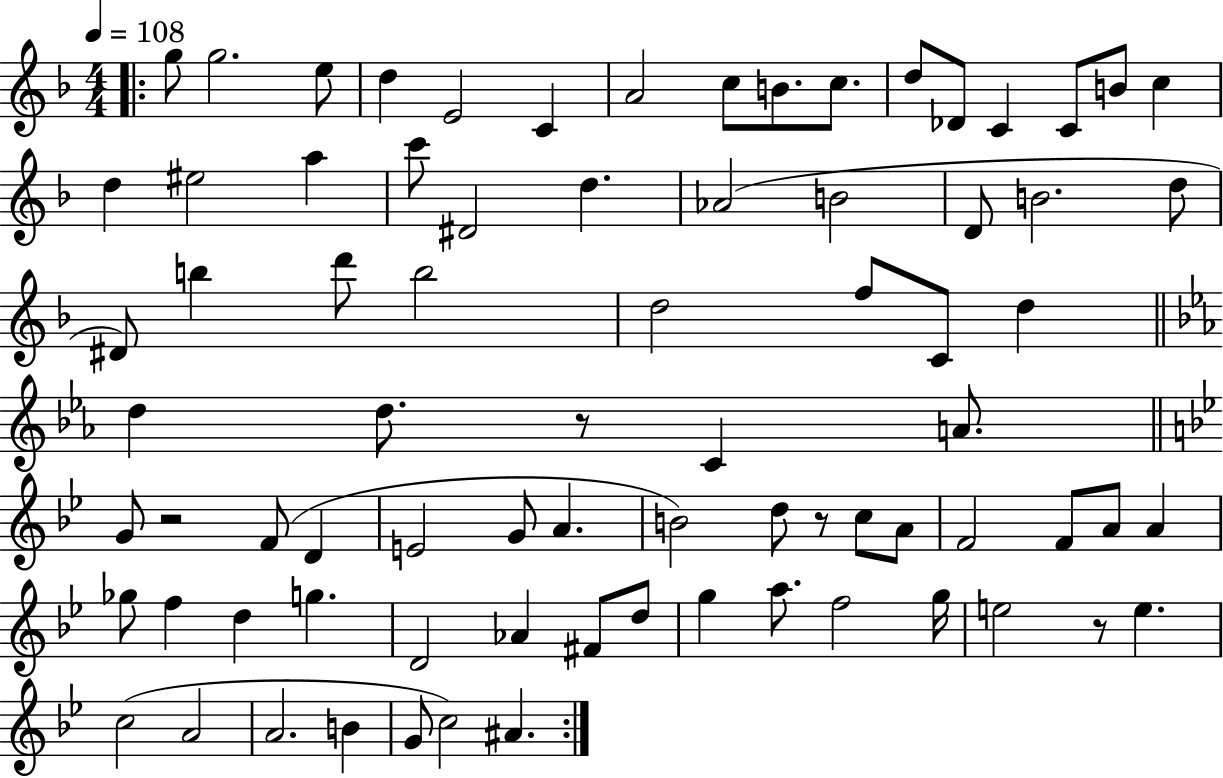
{
  \clef treble
  \numericTimeSignature
  \time 4/4
  \key f \major
  \tempo 4 = 108
  \repeat volta 2 { \bar ".|:" g''8 g''2. e''8 | d''4 e'2 c'4 | a'2 c''8 b'8. c''8. | d''8 des'8 c'4 c'8 b'8 c''4 | \break d''4 eis''2 a''4 | c'''8 dis'2 d''4. | aes'2( b'2 | d'8 b'2. d''8 | \break dis'8) b''4 d'''8 b''2 | d''2 f''8 c'8 d''4 | \bar "||" \break \key ees \major d''4 d''8. r8 c'4 a'8. | \bar "||" \break \key g \minor g'8 r2 f'8( d'4 | e'2 g'8 a'4. | b'2) d''8 r8 c''8 a'8 | f'2 f'8 a'8 a'4 | \break ges''8 f''4 d''4 g''4. | d'2 aes'4 fis'8 d''8 | g''4 a''8. f''2 g''16 | e''2 r8 e''4. | \break c''2( a'2 | a'2. b'4 | g'8 c''2) ais'4. | }
}